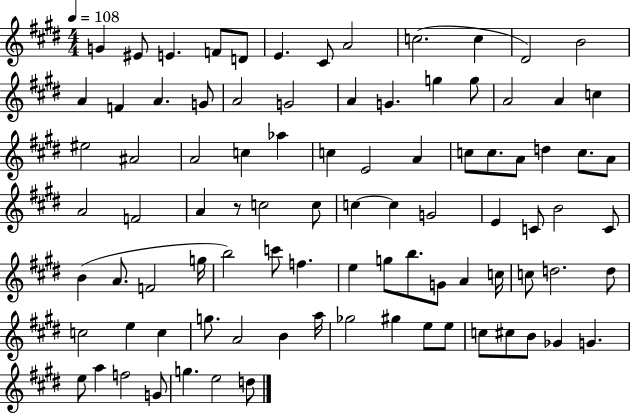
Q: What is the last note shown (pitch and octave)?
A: D5